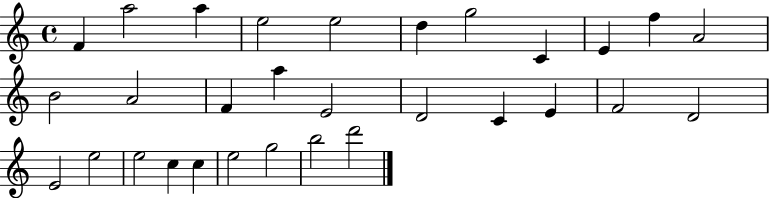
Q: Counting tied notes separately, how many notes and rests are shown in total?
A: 30